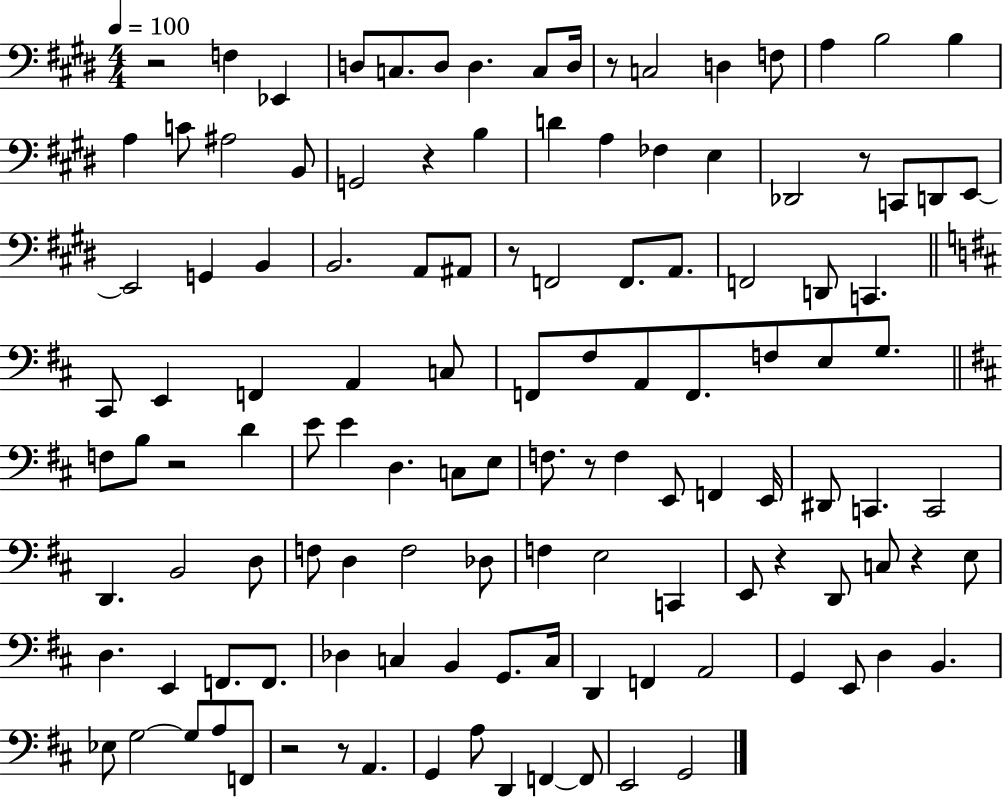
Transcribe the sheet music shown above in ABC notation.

X:1
T:
M:4/4
L:1/8
Q:1/4=100
K:E clef=bass
z4 =F,2 _E,,2 | =D, =C,3/2 =D, =D,3 =C, =D,/2 | z =C,4 =D,2 =F, | A,2 B,4 B,2 |
A,2 =C ^A,4 B,, | =G,,4 z2 B,2 | =D2 A,2 _F,2 E,2 | _D,,4 z =C,, =D,, E,,- |
E,,4 =G,,2 B,,2 | B,,6 A,, ^A,, | z =F,,4 =F,,3/2 A,,3/2 | =F,,4 =D,, =C,,3 ||
K:Bm clef=bass
C,, E,,2 =F,,2 A,,2 =C, | =F,, ^F, A,, =F,,3/2 =F, E, G,3/2 ||
K:Bm clef=bass
=F, B, z4 D2 | E E2 D,3 =C, E, | =F,3/2 z =F,2 E,, =F,,2 E,,/2 | ^D,, =C,,3 =C,,4 |
D,,3 B,,4 D, | =F, D,2 =F,4 _D, | =F,2 E,4 =C,,2 | E,, z2 D,, =C, z2 E, |
D,3 E,,2 =F,,3/2 =F,,3/2 | _D,2 =C,2 B,,2 G,,3/2 =C,/2 | D,,2 =F,,2 A,,4 | G,,2 E,, D,2 B,,3 |
_E, G,4- G, A, =F,, | z4 z A,,3 | G,,2 A, D,,2 =F,,2- =F,, | E,,4 G,,4 |]